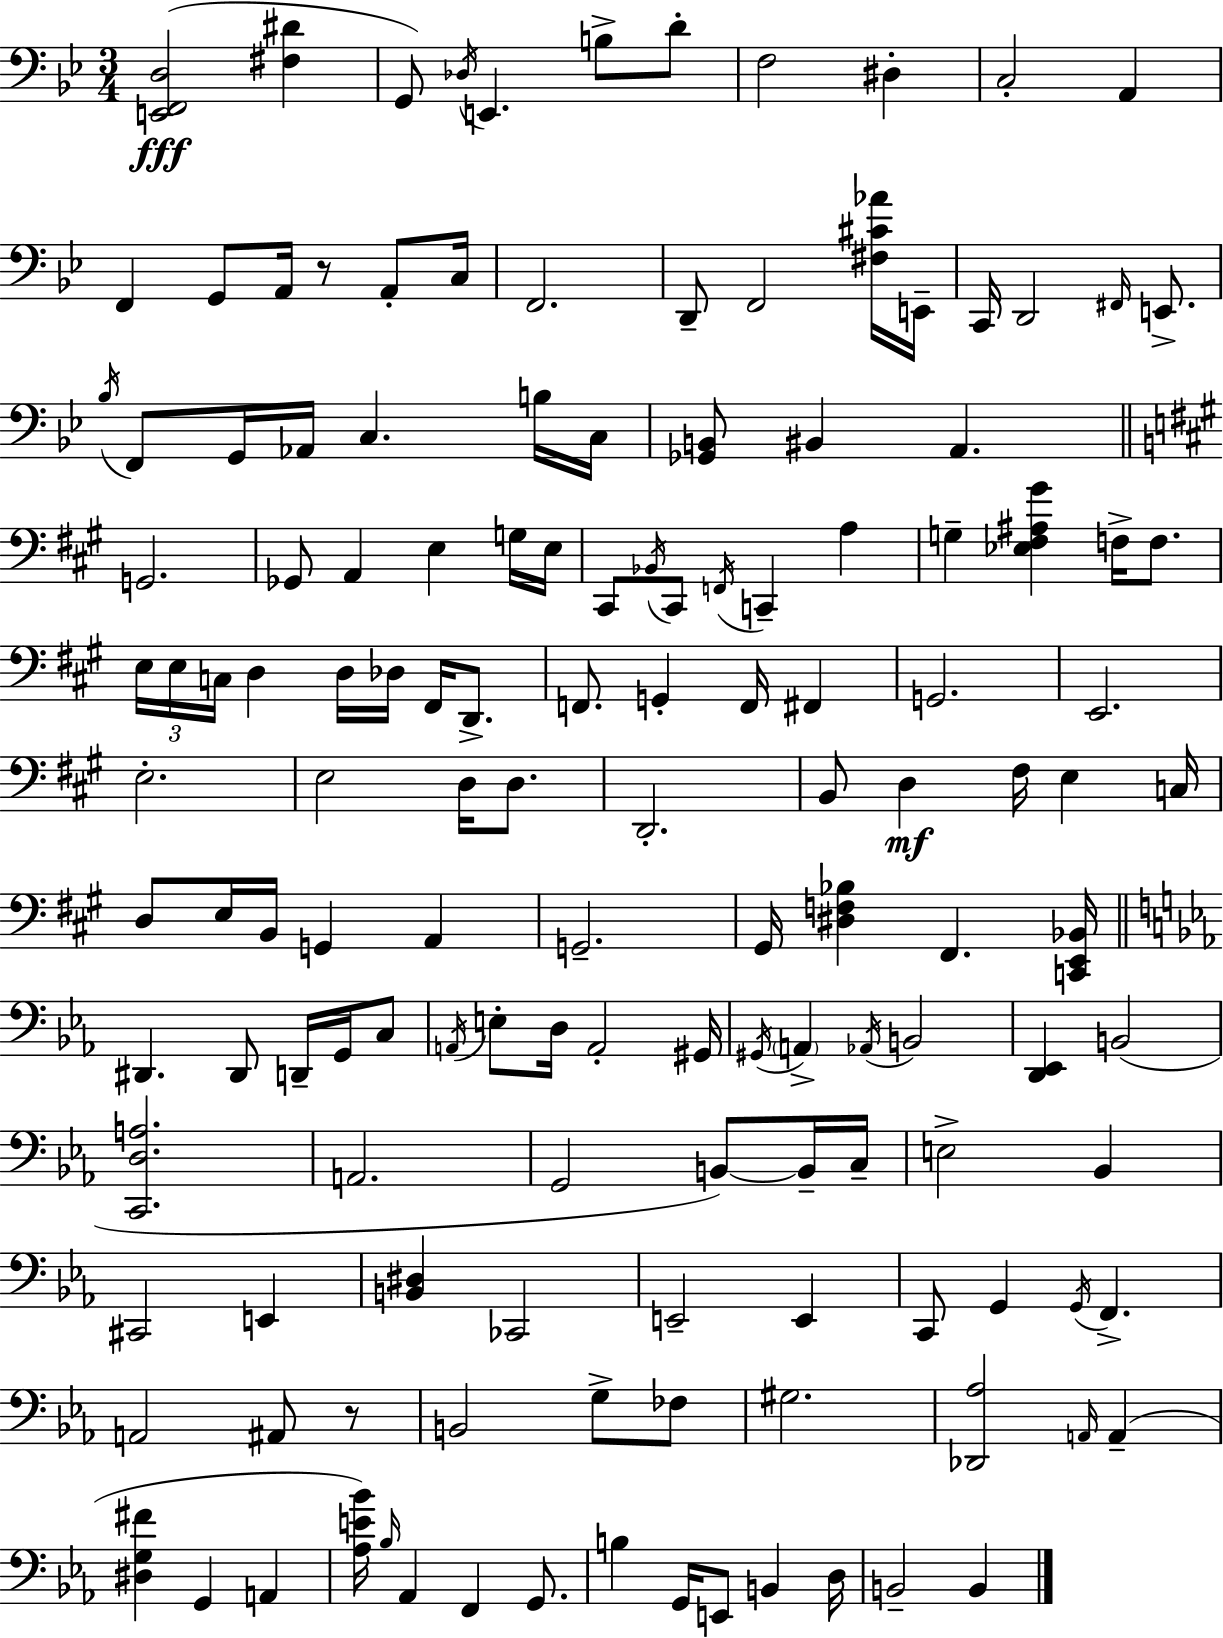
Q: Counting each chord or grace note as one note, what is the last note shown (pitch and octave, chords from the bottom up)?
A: B2